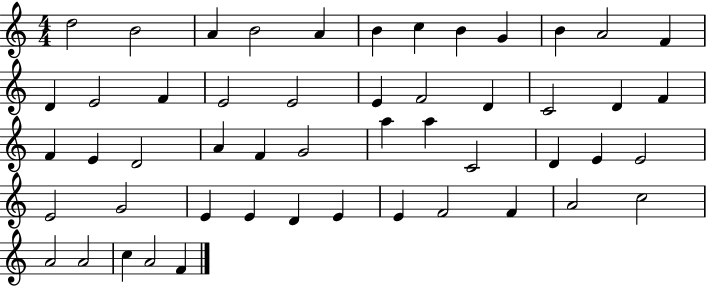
{
  \clef treble
  \numericTimeSignature
  \time 4/4
  \key c \major
  d''2 b'2 | a'4 b'2 a'4 | b'4 c''4 b'4 g'4 | b'4 a'2 f'4 | \break d'4 e'2 f'4 | e'2 e'2 | e'4 f'2 d'4 | c'2 d'4 f'4 | \break f'4 e'4 d'2 | a'4 f'4 g'2 | a''4 a''4 c'2 | d'4 e'4 e'2 | \break e'2 g'2 | e'4 e'4 d'4 e'4 | e'4 f'2 f'4 | a'2 c''2 | \break a'2 a'2 | c''4 a'2 f'4 | \bar "|."
}